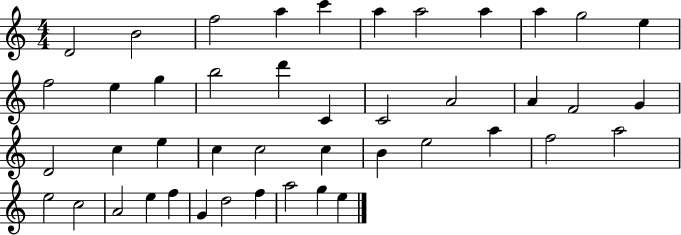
{
  \clef treble
  \numericTimeSignature
  \time 4/4
  \key c \major
  d'2 b'2 | f''2 a''4 c'''4 | a''4 a''2 a''4 | a''4 g''2 e''4 | \break f''2 e''4 g''4 | b''2 d'''4 c'4 | c'2 a'2 | a'4 f'2 g'4 | \break d'2 c''4 e''4 | c''4 c''2 c''4 | b'4 e''2 a''4 | f''2 a''2 | \break e''2 c''2 | a'2 e''4 f''4 | g'4 d''2 f''4 | a''2 g''4 e''4 | \break \bar "|."
}